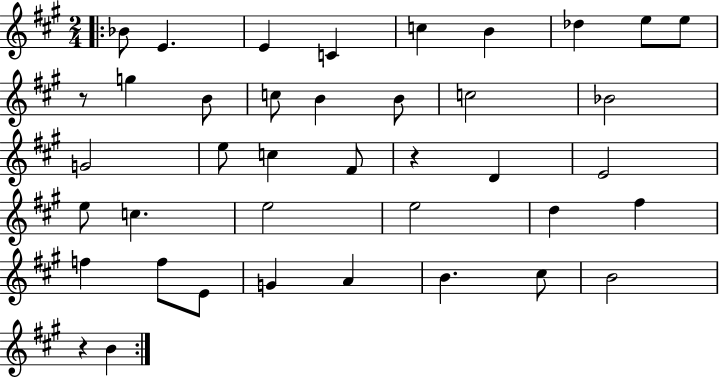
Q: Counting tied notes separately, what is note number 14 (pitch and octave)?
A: B4